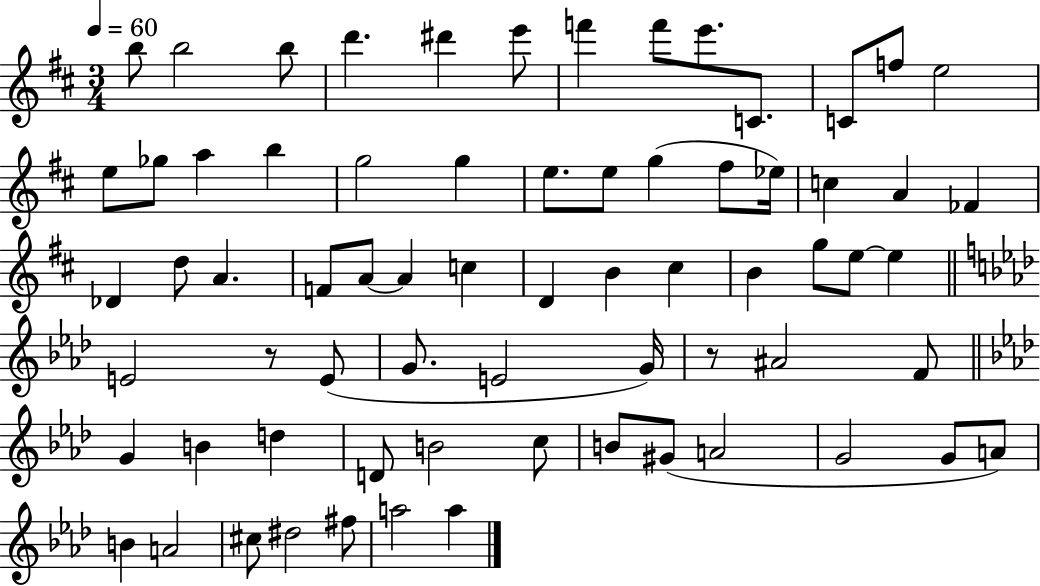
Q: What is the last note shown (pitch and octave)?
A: A5